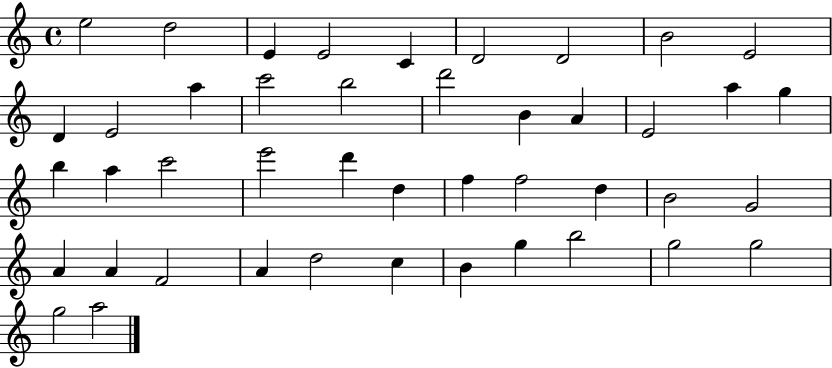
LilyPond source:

{
  \clef treble
  \time 4/4
  \defaultTimeSignature
  \key c \major
  e''2 d''2 | e'4 e'2 c'4 | d'2 d'2 | b'2 e'2 | \break d'4 e'2 a''4 | c'''2 b''2 | d'''2 b'4 a'4 | e'2 a''4 g''4 | \break b''4 a''4 c'''2 | e'''2 d'''4 d''4 | f''4 f''2 d''4 | b'2 g'2 | \break a'4 a'4 f'2 | a'4 d''2 c''4 | b'4 g''4 b''2 | g''2 g''2 | \break g''2 a''2 | \bar "|."
}